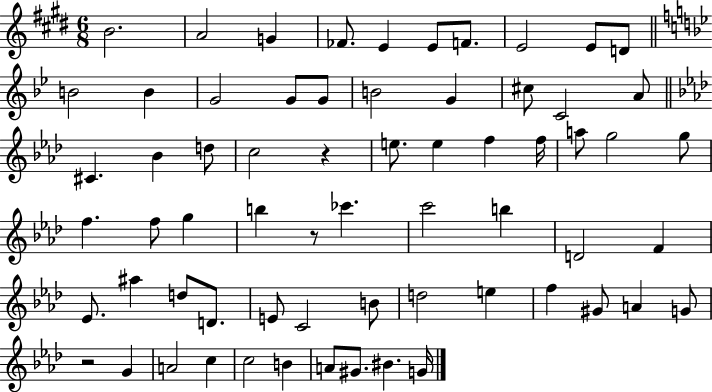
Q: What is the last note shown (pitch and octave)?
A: G4